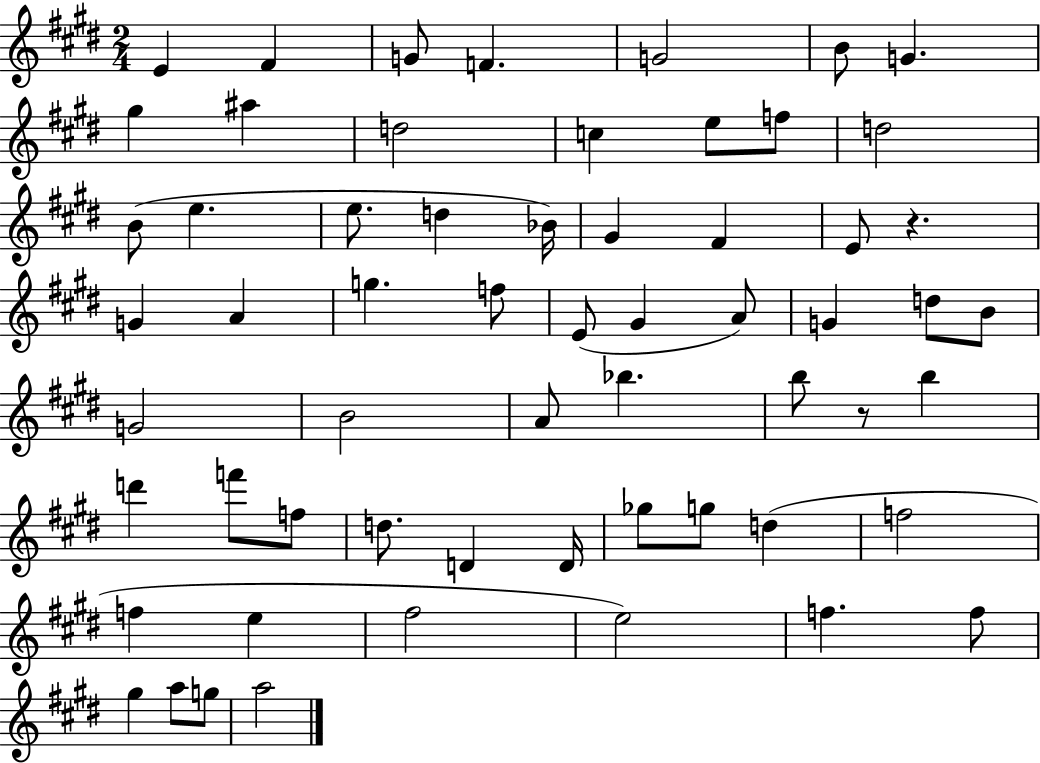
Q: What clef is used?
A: treble